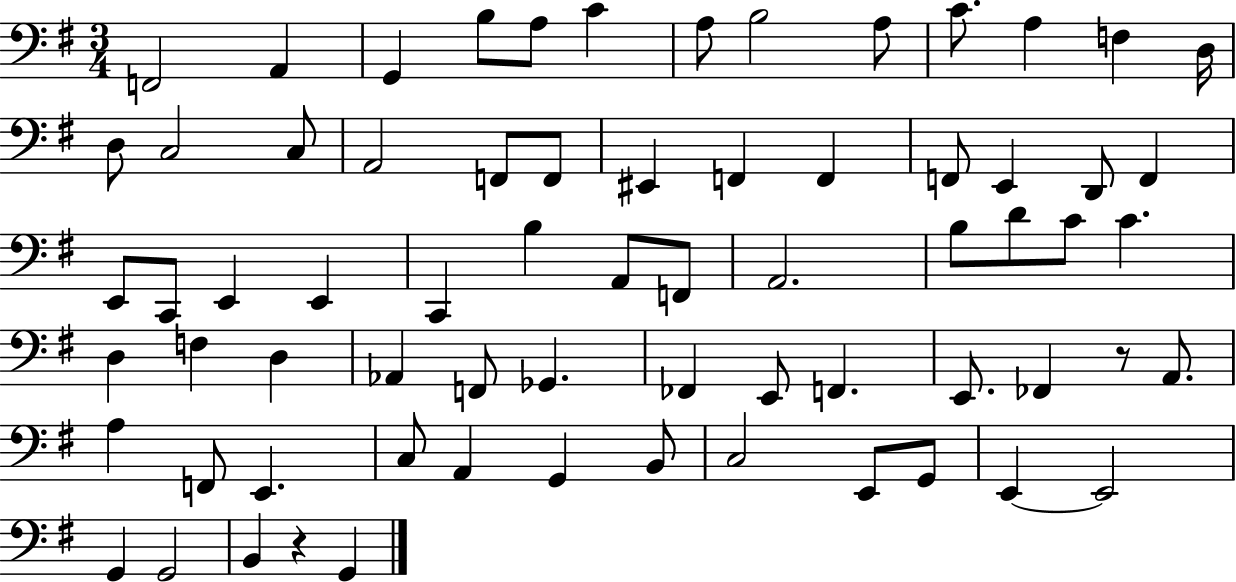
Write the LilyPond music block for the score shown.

{
  \clef bass
  \numericTimeSignature
  \time 3/4
  \key g \major
  f,2 a,4 | g,4 b8 a8 c'4 | a8 b2 a8 | c'8. a4 f4 d16 | \break d8 c2 c8 | a,2 f,8 f,8 | eis,4 f,4 f,4 | f,8 e,4 d,8 f,4 | \break e,8 c,8 e,4 e,4 | c,4 b4 a,8 f,8 | a,2. | b8 d'8 c'8 c'4. | \break d4 f4 d4 | aes,4 f,8 ges,4. | fes,4 e,8 f,4. | e,8. fes,4 r8 a,8. | \break a4 f,8 e,4. | c8 a,4 g,4 b,8 | c2 e,8 g,8 | e,4~ e,2 | \break g,4 g,2 | b,4 r4 g,4 | \bar "|."
}